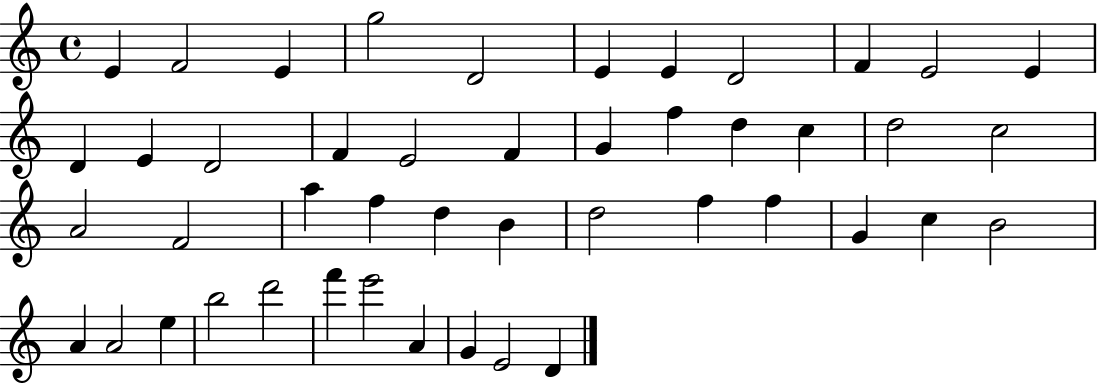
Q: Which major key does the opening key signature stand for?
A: C major